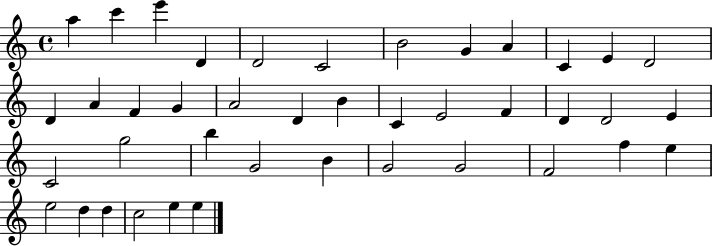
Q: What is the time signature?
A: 4/4